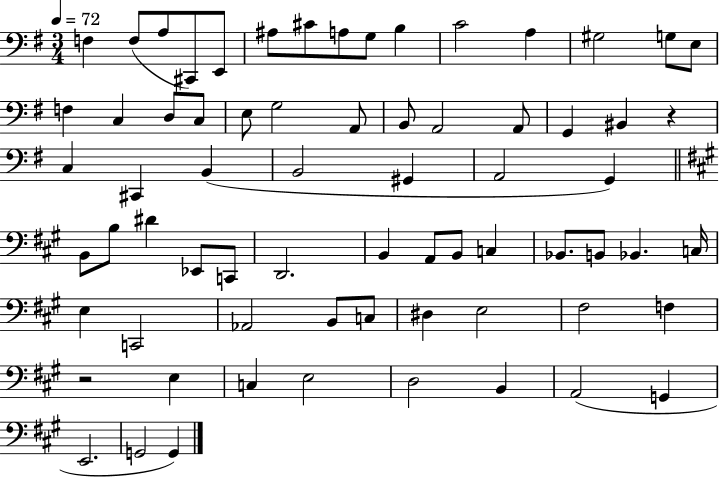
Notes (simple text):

F3/q F3/e A3/e C#2/e E2/e A#3/e C#4/e A3/e G3/e B3/q C4/h A3/q G#3/h G3/e E3/e F3/q C3/q D3/e C3/e E3/e G3/h A2/e B2/e A2/h A2/e G2/q B#2/q R/q C3/q C#2/q B2/q B2/h G#2/q A2/h G2/q B2/e B3/e D#4/q Eb2/e C2/e D2/h. B2/q A2/e B2/e C3/q Bb2/e. B2/e Bb2/q. C3/s E3/q C2/h Ab2/h B2/e C3/e D#3/q E3/h F#3/h F3/q R/h E3/q C3/q E3/h D3/h B2/q A2/h G2/q E2/h. G2/h G2/q